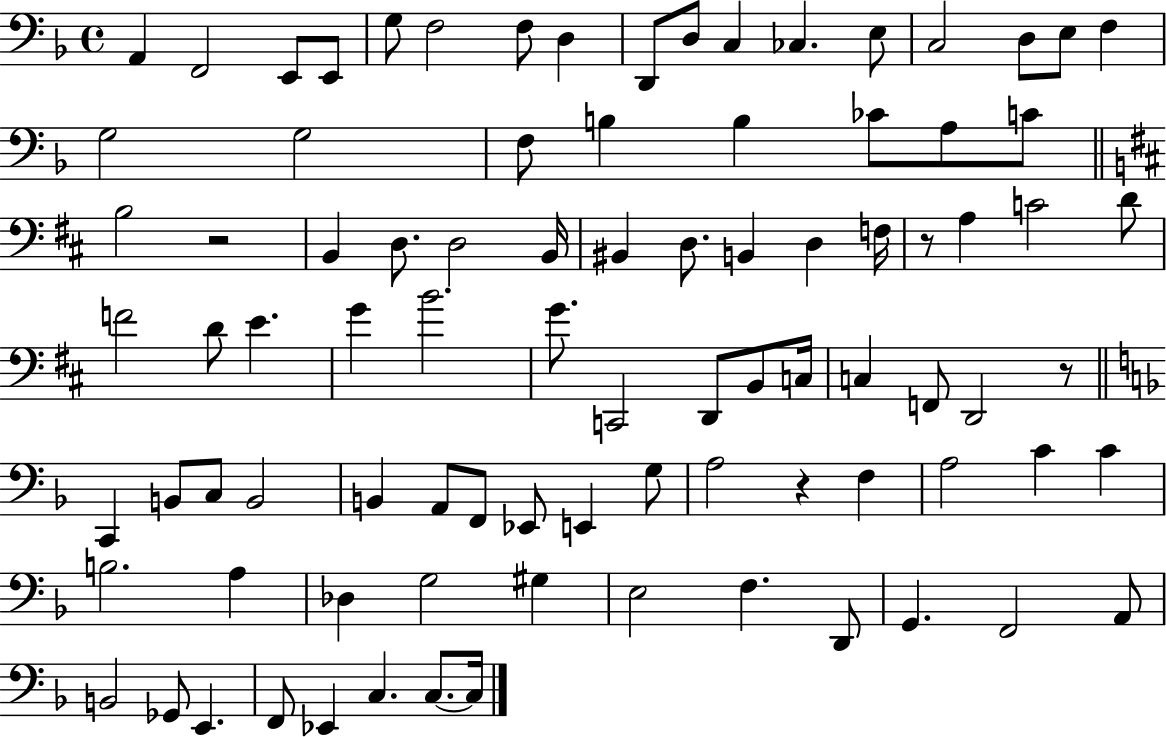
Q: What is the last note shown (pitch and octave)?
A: C3